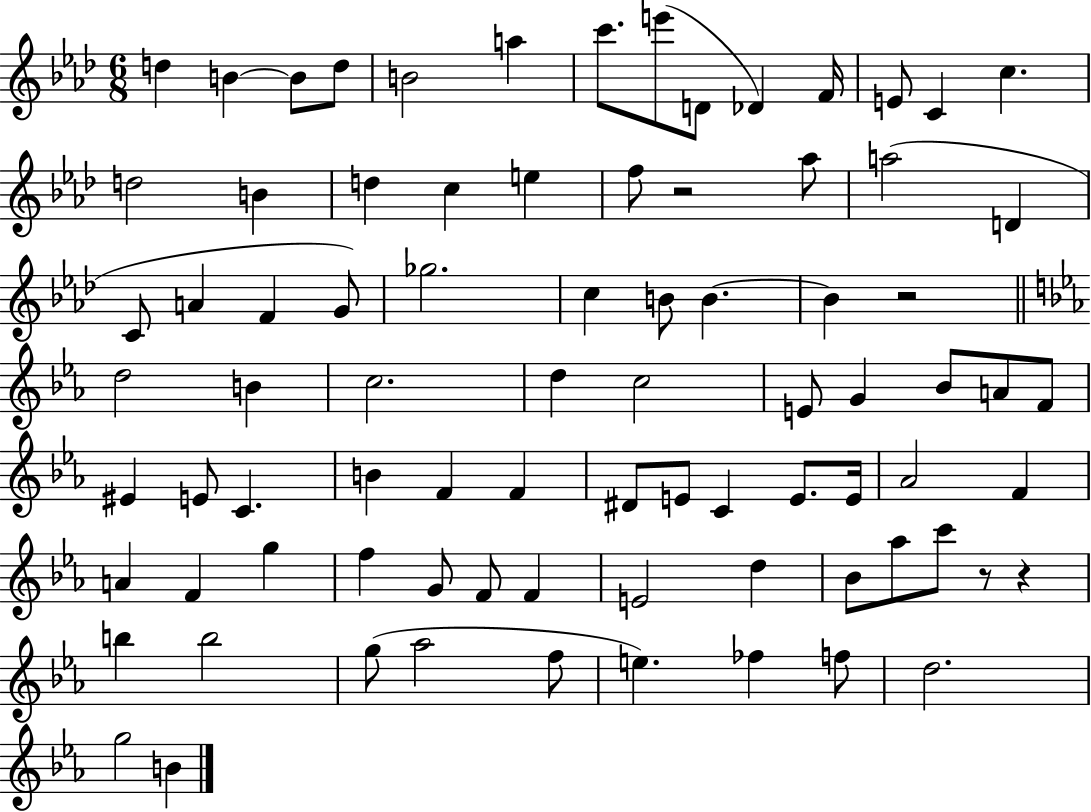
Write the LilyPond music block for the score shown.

{
  \clef treble
  \numericTimeSignature
  \time 6/8
  \key aes \major
  d''4 b'4~ b'8 d''8 | b'2 a''4 | c'''8. e'''8( d'8 des'4) f'16 | e'8 c'4 c''4. | \break d''2 b'4 | d''4 c''4 e''4 | f''8 r2 aes''8 | a''2( d'4 | \break c'8 a'4 f'4 g'8) | ges''2. | c''4 b'8 b'4.~ | b'4 r2 | \break \bar "||" \break \key c \minor d''2 b'4 | c''2. | d''4 c''2 | e'8 g'4 bes'8 a'8 f'8 | \break eis'4 e'8 c'4. | b'4 f'4 f'4 | dis'8 e'8 c'4 e'8. e'16 | aes'2 f'4 | \break a'4 f'4 g''4 | f''4 g'8 f'8 f'4 | e'2 d''4 | bes'8 aes''8 c'''8 r8 r4 | \break b''4 b''2 | g''8( aes''2 f''8 | e''4.) fes''4 f''8 | d''2. | \break g''2 b'4 | \bar "|."
}